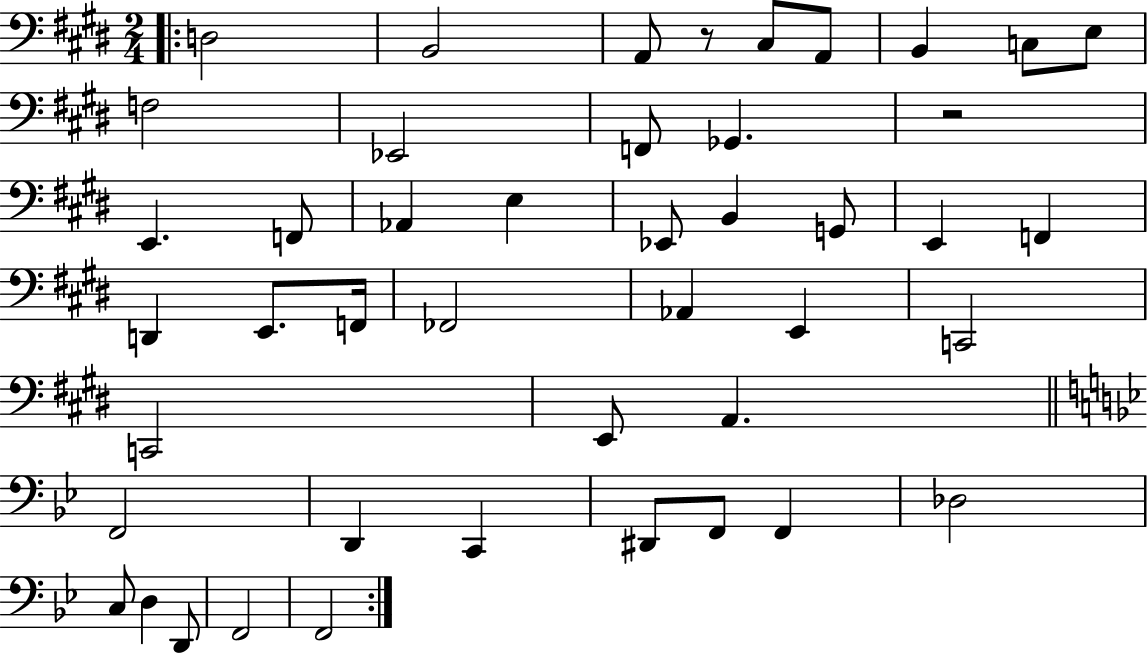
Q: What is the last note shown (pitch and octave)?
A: F2